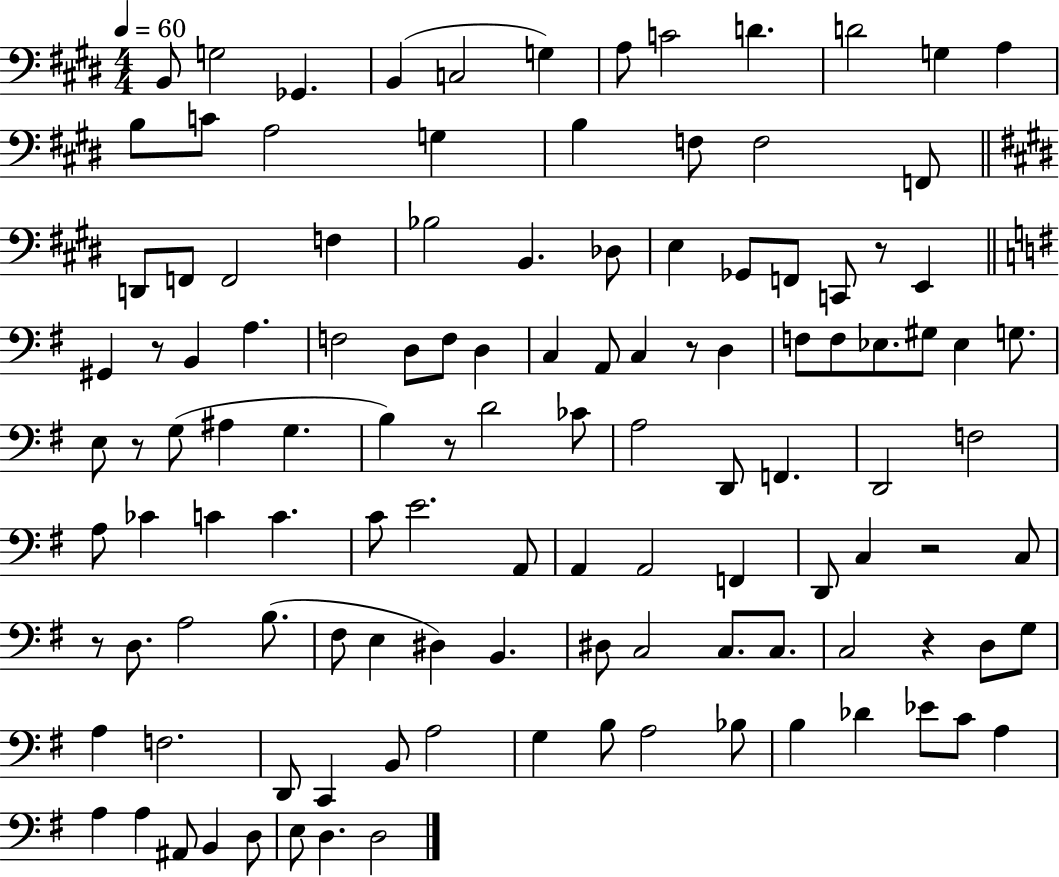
X:1
T:
M:4/4
L:1/8
Q:1/4=60
K:E clef=bass
B,, =G,4 _G,,3 | (B,,2 =C,4 =G,2) | A, =C4 =D3 | =D4 =G,2 A,2 |
B, =C A,4 =G,2 | B,2 =F, =F,4 =F,, ||
K:E clef=bass
=D,, =F,, =F,,4 =F,2 | _B,4 =B,,3 _D, | E,2 _G,, =F,, =C,, z E,,2 ||
K:G clef=bass
^G,,2 z B,,2 A,3 | =F,4 D, =F, D,2 | C,2 A,, C,2 z D,2 | =F, =F, _E,3/2 ^G, _E,2 =G,3/2 |
E, z (G, ^A,2 G,3 | B,2) z D4 _C | A,4 D,, =F,,3 | D,,4 =F,4 |
A, _C2 =C2 =C3 | C E6 A,, | A,,2 A,,4 =F,,2 | D,, C,2 z4 C, |
z D,3/2 A,4 (B,3/2 | F, E,2 ^D,2) B,,3 | ^D, C,4 C,3/2 C,3/2 | C,4 z2 D, G, |
A,2 =F,6 | D,, C,,2 B,, A,4 | G,2 B, A,4 _B, | B,2 _D2 _E C A,2 |
A,2 A,2 ^A,, B,,2 D, | E, D,3 D,4 |]